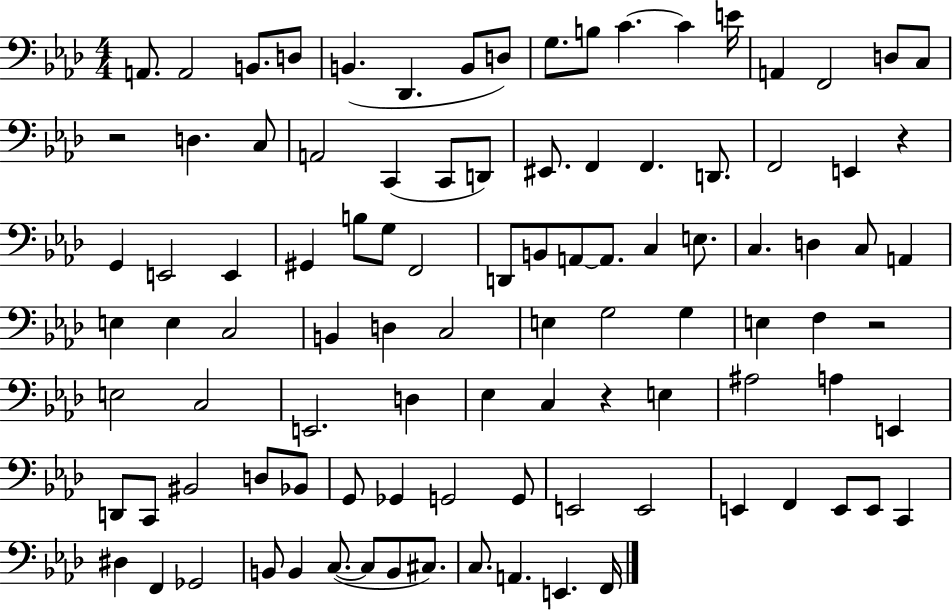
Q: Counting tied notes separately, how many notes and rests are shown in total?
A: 100